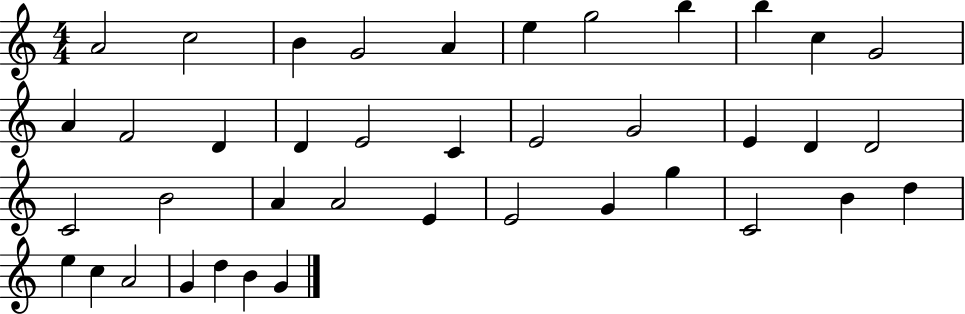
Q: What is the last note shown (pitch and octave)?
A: G4